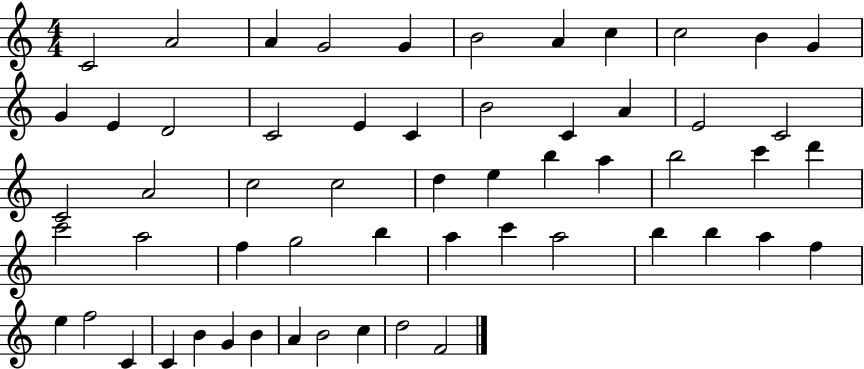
{
  \clef treble
  \numericTimeSignature
  \time 4/4
  \key c \major
  c'2 a'2 | a'4 g'2 g'4 | b'2 a'4 c''4 | c''2 b'4 g'4 | \break g'4 e'4 d'2 | c'2 e'4 c'4 | b'2 c'4 a'4 | e'2 c'2 | \break c'2 a'2 | c''2 c''2 | d''4 e''4 b''4 a''4 | b''2 c'''4 d'''4 | \break c'''2 a''2 | f''4 g''2 b''4 | a''4 c'''4 a''2 | b''4 b''4 a''4 f''4 | \break e''4 f''2 c'4 | c'4 b'4 g'4 b'4 | a'4 b'2 c''4 | d''2 f'2 | \break \bar "|."
}